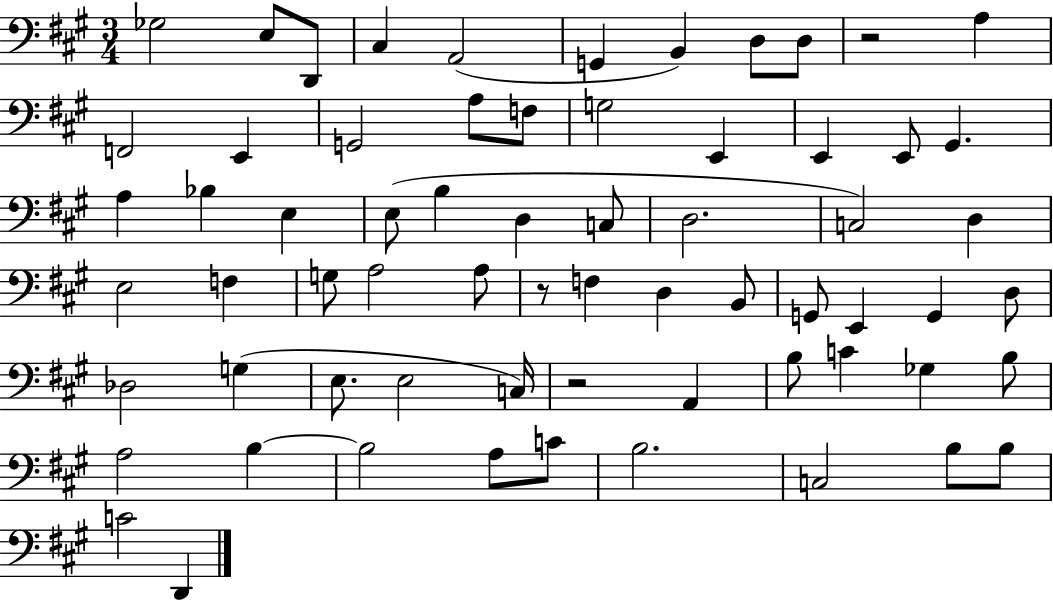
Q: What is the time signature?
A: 3/4